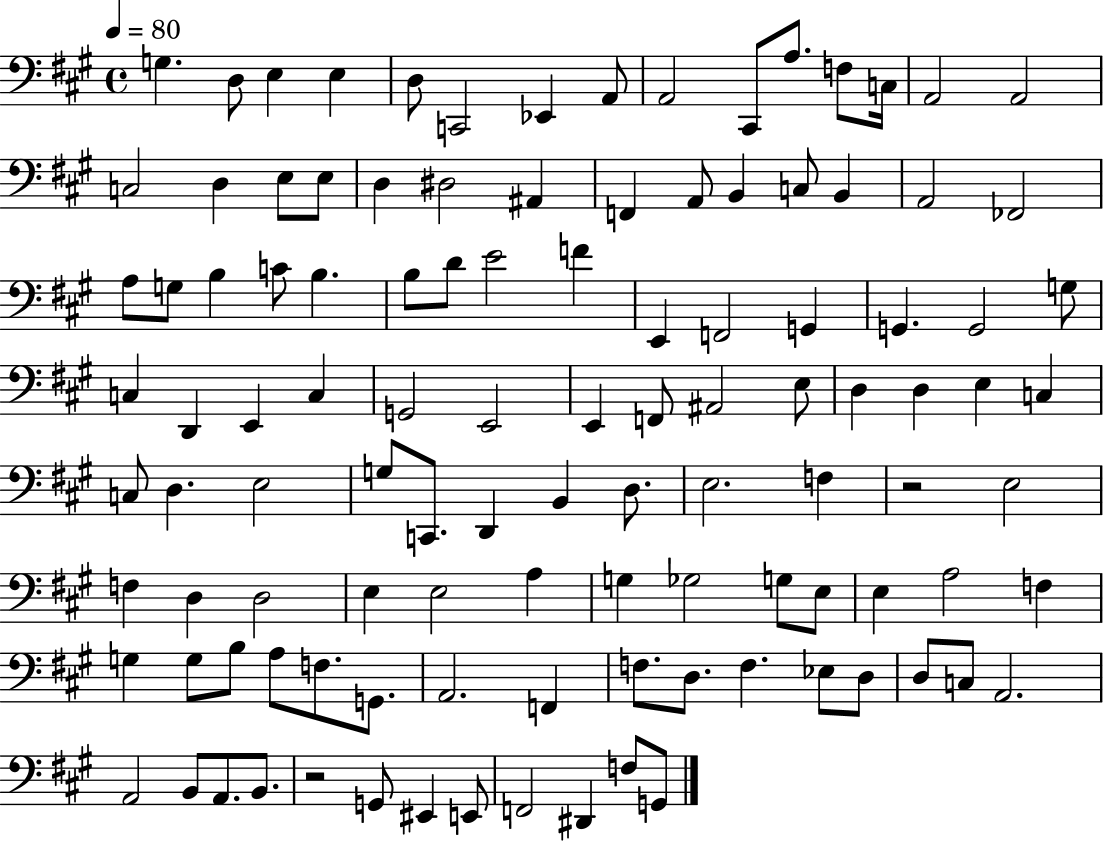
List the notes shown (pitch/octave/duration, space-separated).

G3/q. D3/e E3/q E3/q D3/e C2/h Eb2/q A2/e A2/h C#2/e A3/e. F3/e C3/s A2/h A2/h C3/h D3/q E3/e E3/e D3/q D#3/h A#2/q F2/q A2/e B2/q C3/e B2/q A2/h Fb2/h A3/e G3/e B3/q C4/e B3/q. B3/e D4/e E4/h F4/q E2/q F2/h G2/q G2/q. G2/h G3/e C3/q D2/q E2/q C3/q G2/h E2/h E2/q F2/e A#2/h E3/e D3/q D3/q E3/q C3/q C3/e D3/q. E3/h G3/e C2/e. D2/q B2/q D3/e. E3/h. F3/q R/h E3/h F3/q D3/q D3/h E3/q E3/h A3/q G3/q Gb3/h G3/e E3/e E3/q A3/h F3/q G3/q G3/e B3/e A3/e F3/e. G2/e. A2/h. F2/q F3/e. D3/e. F3/q. Eb3/e D3/e D3/e C3/e A2/h. A2/h B2/e A2/e. B2/e. R/h G2/e E#2/q E2/e F2/h D#2/q F3/e G2/e